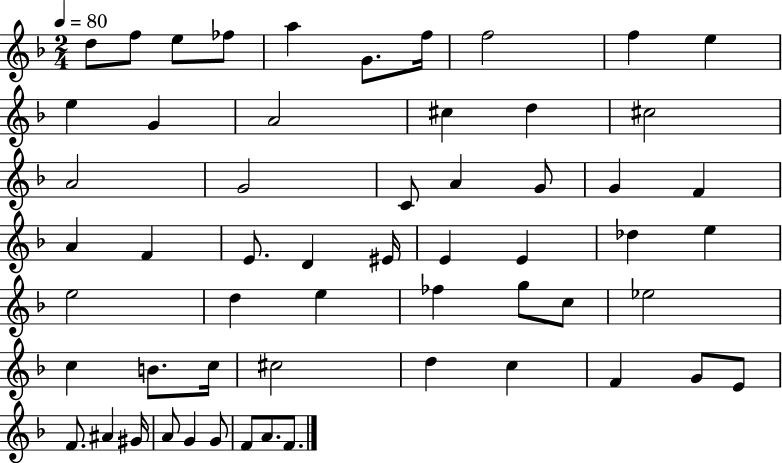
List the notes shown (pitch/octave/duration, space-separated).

D5/e F5/e E5/e Fb5/e A5/q G4/e. F5/s F5/h F5/q E5/q E5/q G4/q A4/h C#5/q D5/q C#5/h A4/h G4/h C4/e A4/q G4/e G4/q F4/q A4/q F4/q E4/e. D4/q E#4/s E4/q E4/q Db5/q E5/q E5/h D5/q E5/q Fb5/q G5/e C5/e Eb5/h C5/q B4/e. C5/s C#5/h D5/q C5/q F4/q G4/e E4/e F4/e. A#4/q G#4/s A4/e G4/q G4/e F4/e A4/e. F4/e.